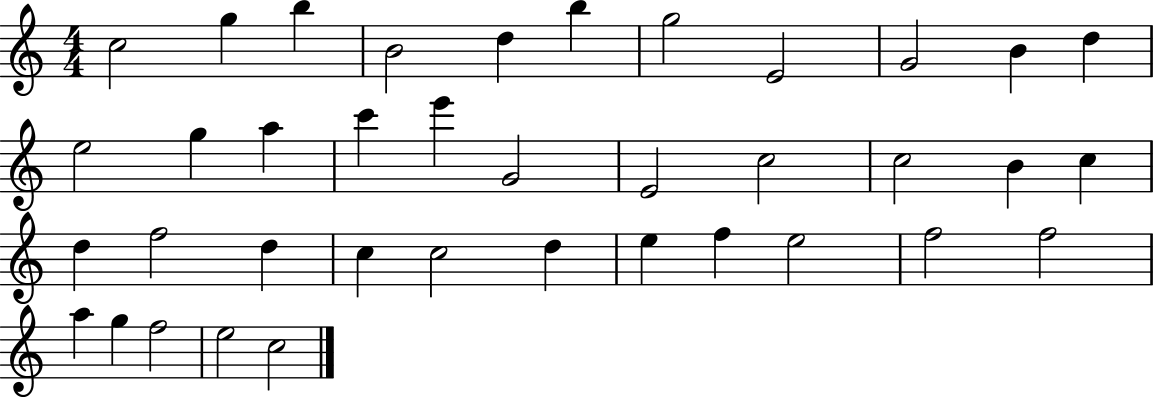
C5/h G5/q B5/q B4/h D5/q B5/q G5/h E4/h G4/h B4/q D5/q E5/h G5/q A5/q C6/q E6/q G4/h E4/h C5/h C5/h B4/q C5/q D5/q F5/h D5/q C5/q C5/h D5/q E5/q F5/q E5/h F5/h F5/h A5/q G5/q F5/h E5/h C5/h